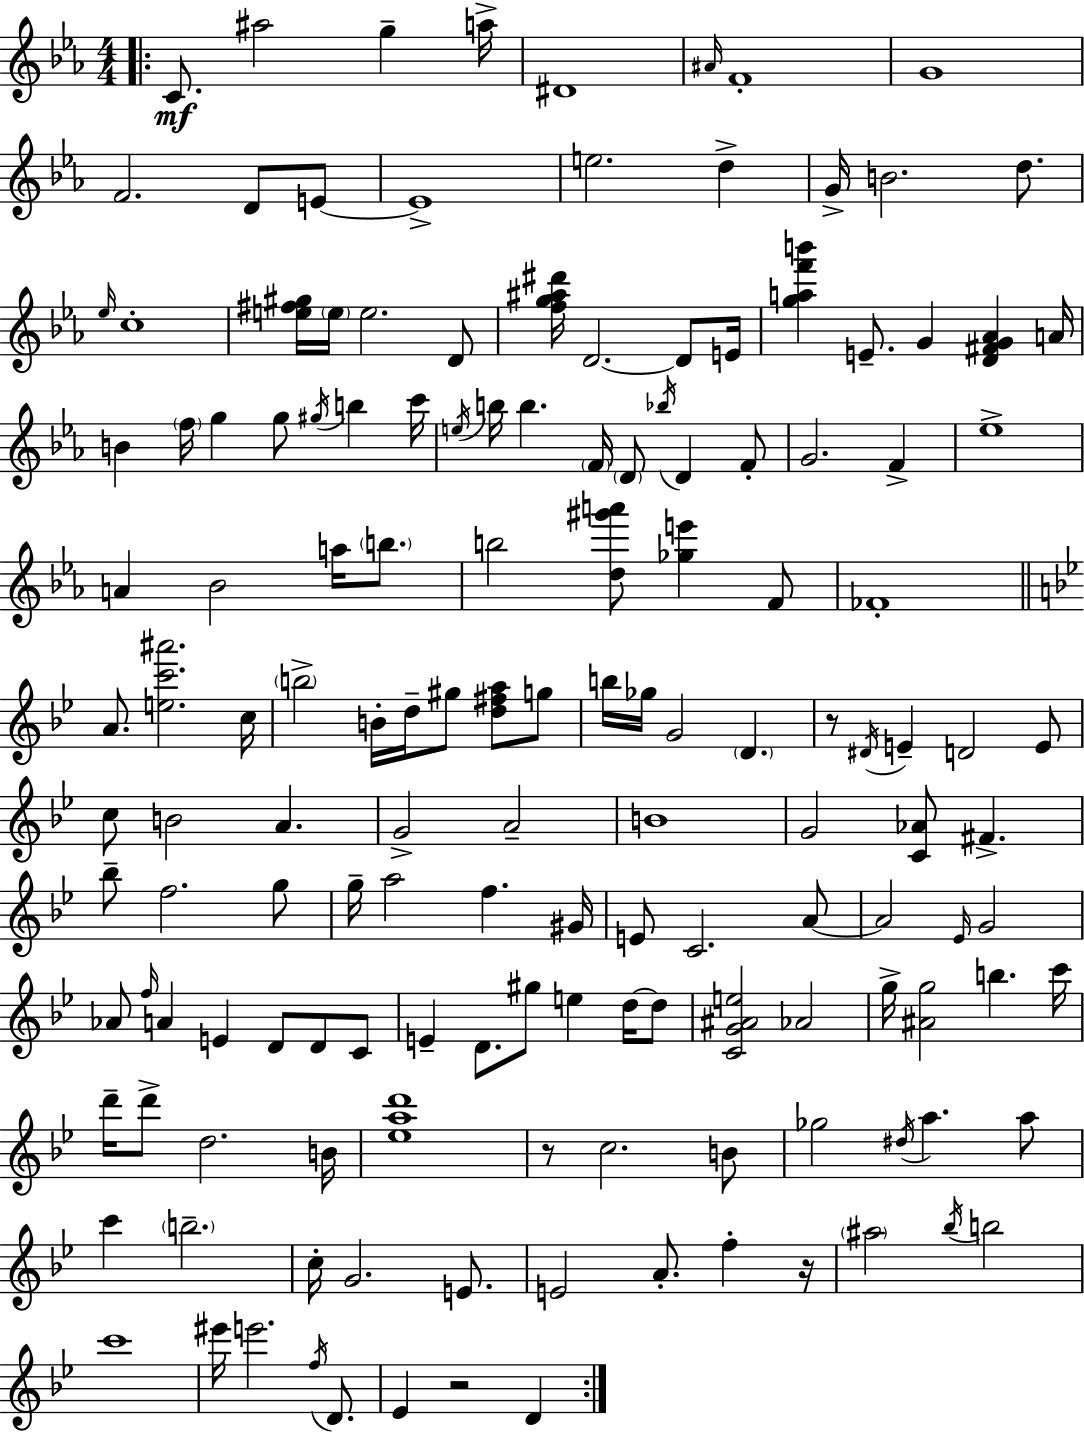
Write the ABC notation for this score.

X:1
T:
M:4/4
L:1/8
K:Eb
|: !mf!C3/2 ^a4 !tenuto!g2 !accent!=a/2 | ^D8 | {^A/2} .F8 | G8 |
F6 D =E- | !accent!=E8 | =e6 !accent!d2 | !accent!G/2 =B6 d3/2 |
{e/2} .c8 | [=e^f^g]/2 =e/2 =e6 D | [fg^a^d']/2 =D6- =D =E/2 | [g=af'=b']2 !tenuto!=E3/2 G2 [D^FG_A]2 =A/2 |
=B2 f/2 g2 g {/^g/2} =b2 c'/2 | {/=e/2} =b/2 =b3 F/2 D {/_b/2} D2 .F | G6 !accent!F2 | !accent!e8 |
=A2 B4 =a/2 =b3/2 | =b4 [d^g'=a'] [_g=e']2 F | ._F8 ||
K:Bb
A3/2 [=ec'^a']6 c/2 | !accent!=b4 .=B/2 !tenuto!d/2 ^g [d^fa] =g | =b/2 _g/2 =G4 D3 | z {/^D/2} !tenuto!=E2 =D4 =E |
c =B4 A3 | !accent!G4 !tenuto!A4 | =B8 | G4 [C_A] !accent!^F3 |
!tenuto!b f6 g | !tenuto!g/2 a4 f3 ^G/2 | =E C6 A- | A4 {E/2} G4 |
_A {f/2} =A2 =E2 D D C | !tenuto!=E2 D3/2 ^g =e2 d/2- d | [CG^A=e]4 _A4 | !accent!g/2 [^Ag]4 =b3 c'/2 |
!tenuto!d'/2 !accent!d' d6 =B/2 | [ead']8 | z c6 =B | _g4 {/^d/2} a3 a |
c'2 !tenuto!=b6 | .c/2 G6 =E3/2 | =E4 .A3/2 .f2 z/2 | ^a4 {/b/2} =b4 |
c'8 | ^e'/2 =e'6 {/f/2} D3/2 | E2 z4 D2 :|